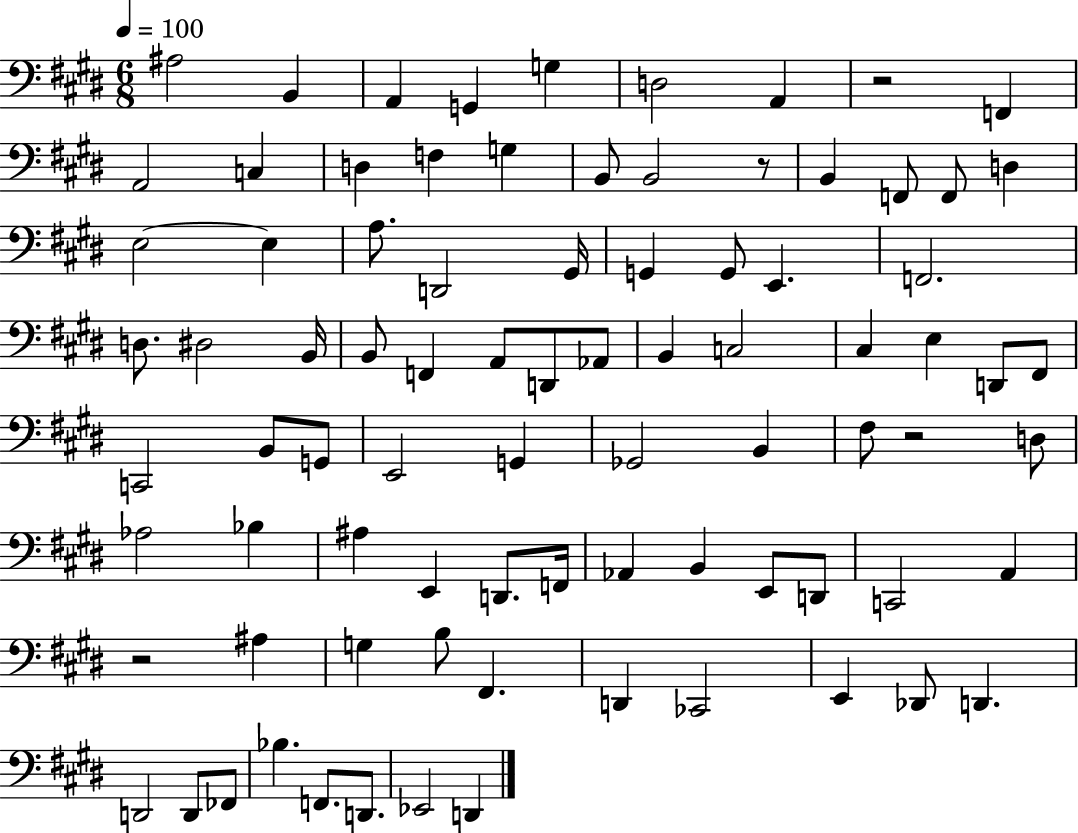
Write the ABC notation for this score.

X:1
T:
M:6/8
L:1/8
Q:1/4=100
K:E clef=bass
^A,4 B,,2 | A,,2 =G,,2 =G,2 | =D,4 A,,2 | z4 =F,,2 |
A,,4 =C,2 | =D,2 =F,2 =G,2 | B,, B,,4 z | B,,2 =F,, =F,, =D,2 |
E,4- E,2 | A,3/2 =D,,4 G,,/2 | =G,,2 =G,, E,,3 | =F,,6 |
=D,3/2 ^D,4 B,,/2 | B,, =F,,2 A,, =D,, _A,, | B,,2 =C,4 | C,2 E,2 =D,, F,, |
=C,,4 B,, =G,, | E,,4 =G,,2 | _G,,4 B,,2 | F, z4 =D, |
_A,4 _B,2 | ^A,2 E,,2 =D,,3/2 =F,,/2 | _A,,2 B,,2 E,, =D,, | =C,,4 A,,2 |
z4 ^A,2 | =G,2 B, F,,3 | =D,,2 _C,,4 | E,,2 _D,, =D,,3 |
=D,,4 =D,, _F,, | _B,3 =F,,3/2 =D,,3/2 | _E,,4 =D,,2 |]